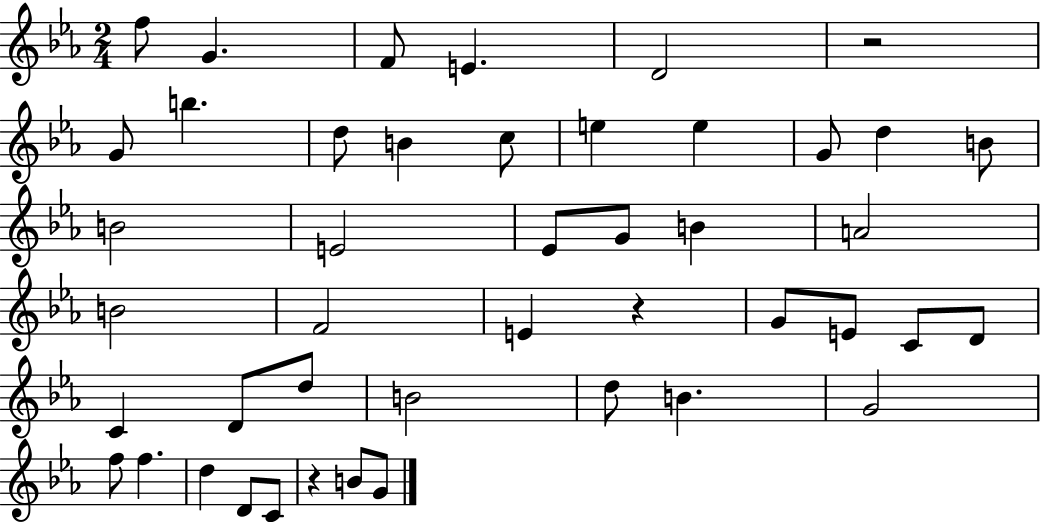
{
  \clef treble
  \numericTimeSignature
  \time 2/4
  \key ees \major
  f''8 g'4. | f'8 e'4. | d'2 | r2 | \break g'8 b''4. | d''8 b'4 c''8 | e''4 e''4 | g'8 d''4 b'8 | \break b'2 | e'2 | ees'8 g'8 b'4 | a'2 | \break b'2 | f'2 | e'4 r4 | g'8 e'8 c'8 d'8 | \break c'4 d'8 d''8 | b'2 | d''8 b'4. | g'2 | \break f''8 f''4. | d''4 d'8 c'8 | r4 b'8 g'8 | \bar "|."
}